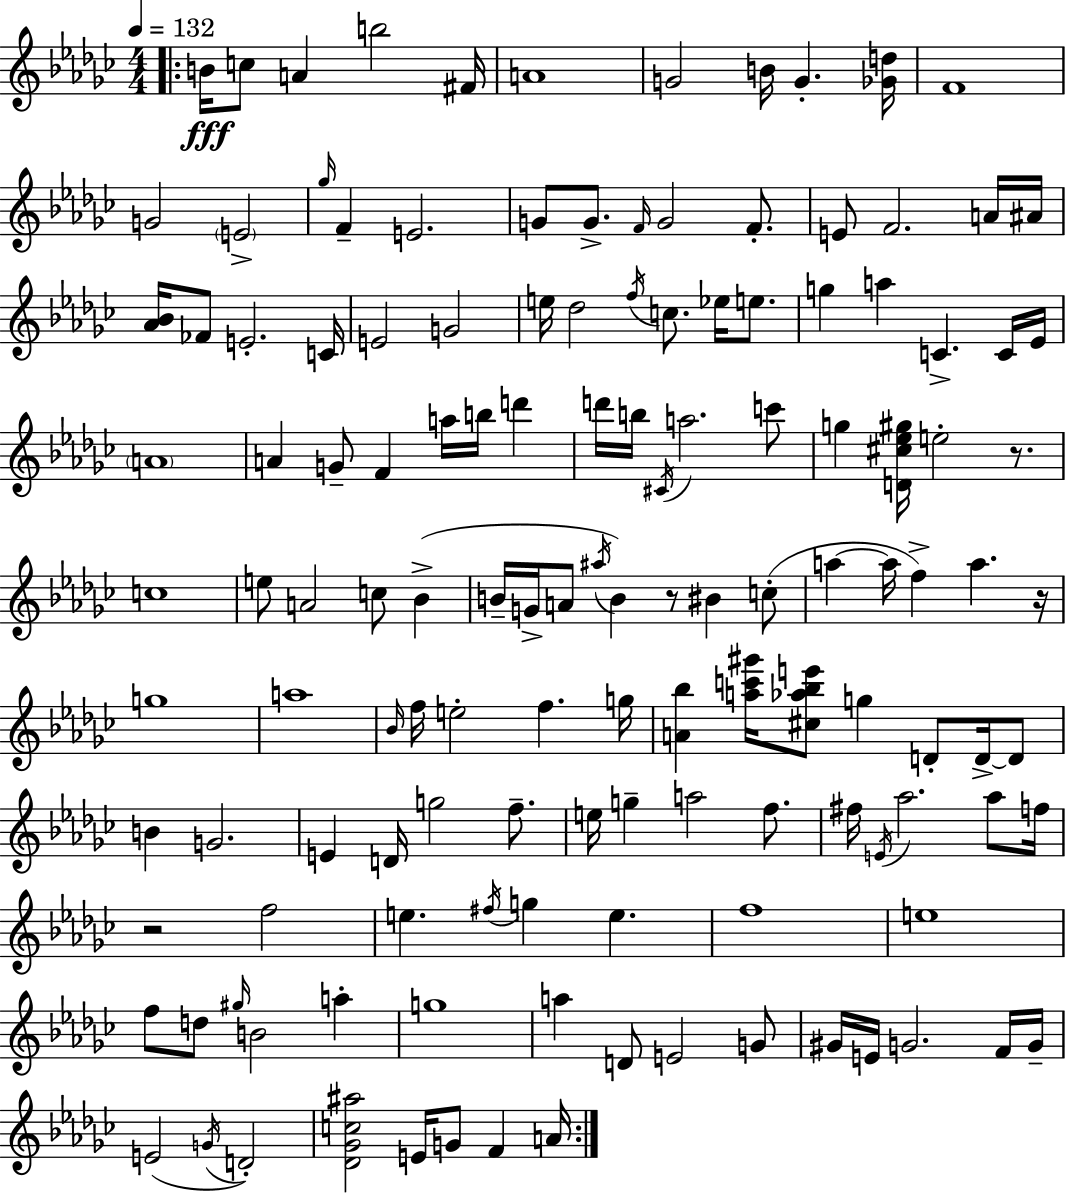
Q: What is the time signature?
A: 4/4